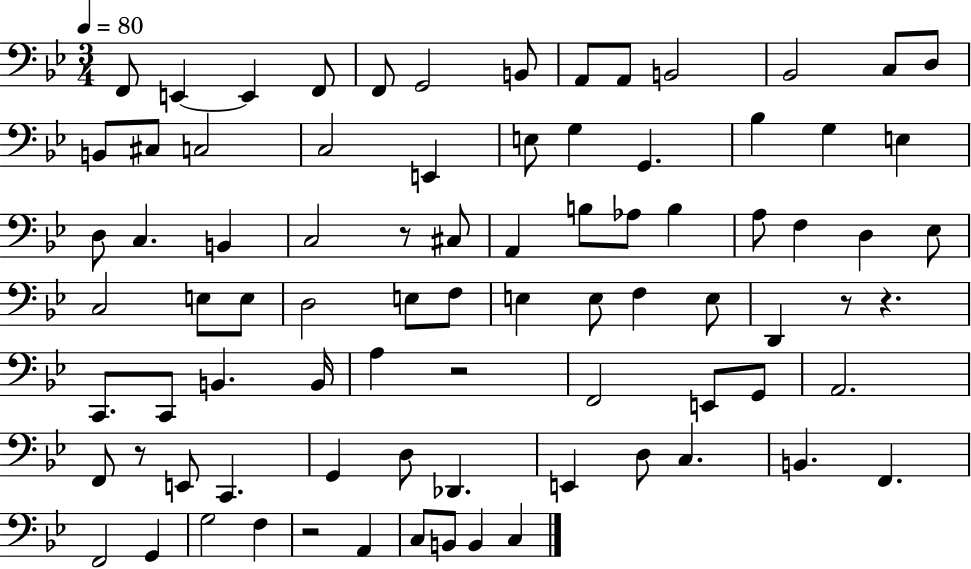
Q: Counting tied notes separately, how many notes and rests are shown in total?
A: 83